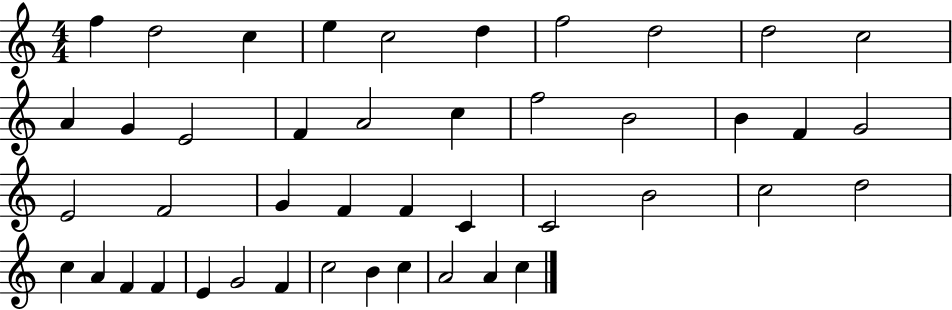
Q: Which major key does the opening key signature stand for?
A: C major